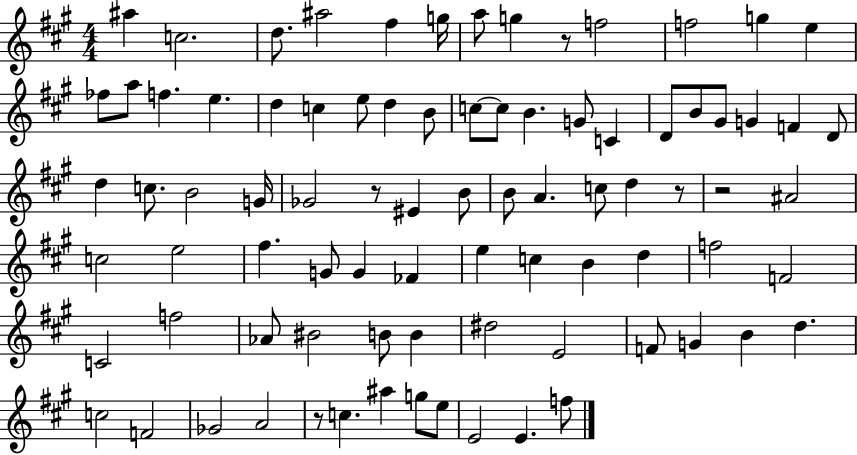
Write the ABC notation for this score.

X:1
T:
M:4/4
L:1/8
K:A
^a2 =c6 | d3/2 ^a4 f2 =g/2 | a =g2 z =f4 | =f4 =g2 e2 |
_f a =f3 e3 | d2 =c2 e d2 B | =c- =c B3 =G =C2 | D B G =G2 =F2 D |
d2 =c3/2 B4 =G/2 | _G4 z ^E2 B | B A3 =c d2 z | z4 ^A4 |
=c4 e4 | f3 =G =G2 _F2 | e2 =c2 B2 d2 | =f4 =F4 |
=C4 =f4 | _A ^B4 =B =B2 | ^d4 E4 | =F =G2 B2 d3 |
=c4 =F4 | _G4 A4 | z =c3 ^a2 =g e | E4 E3 =f |]